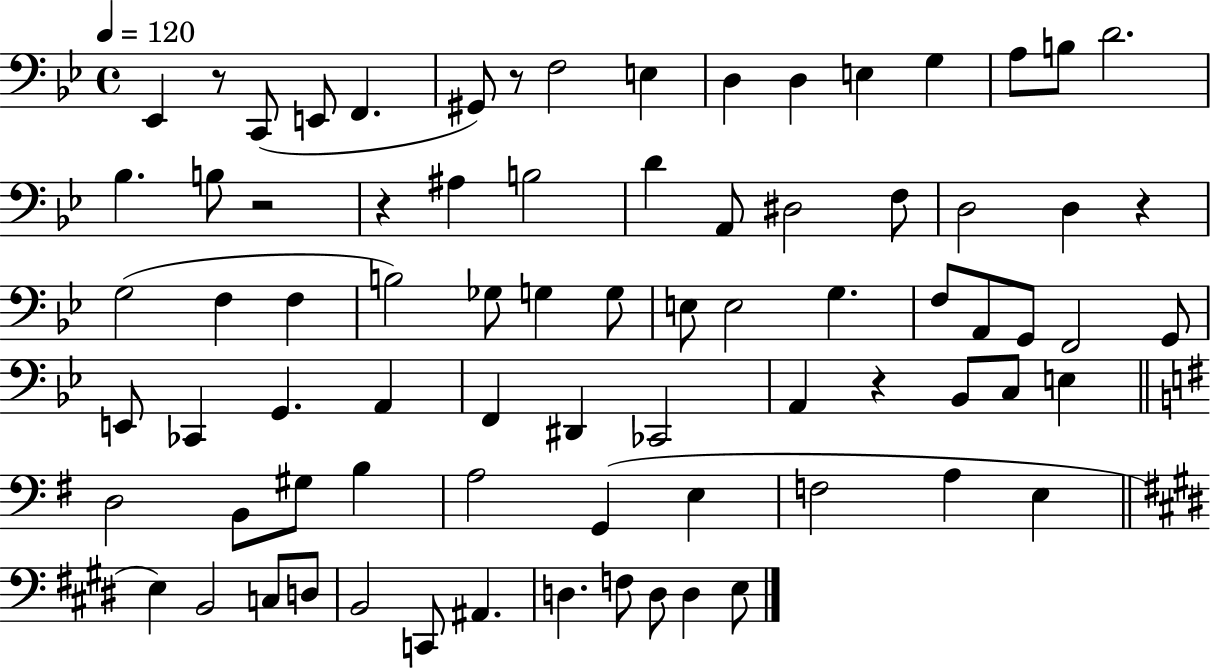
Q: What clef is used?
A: bass